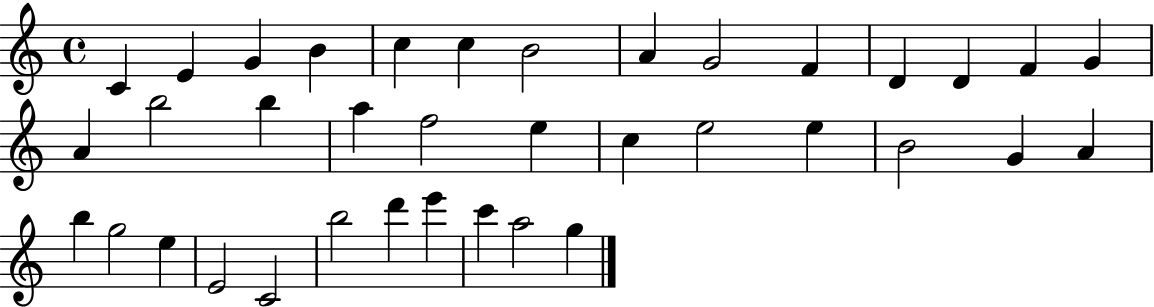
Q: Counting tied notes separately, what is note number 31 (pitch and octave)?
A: C4